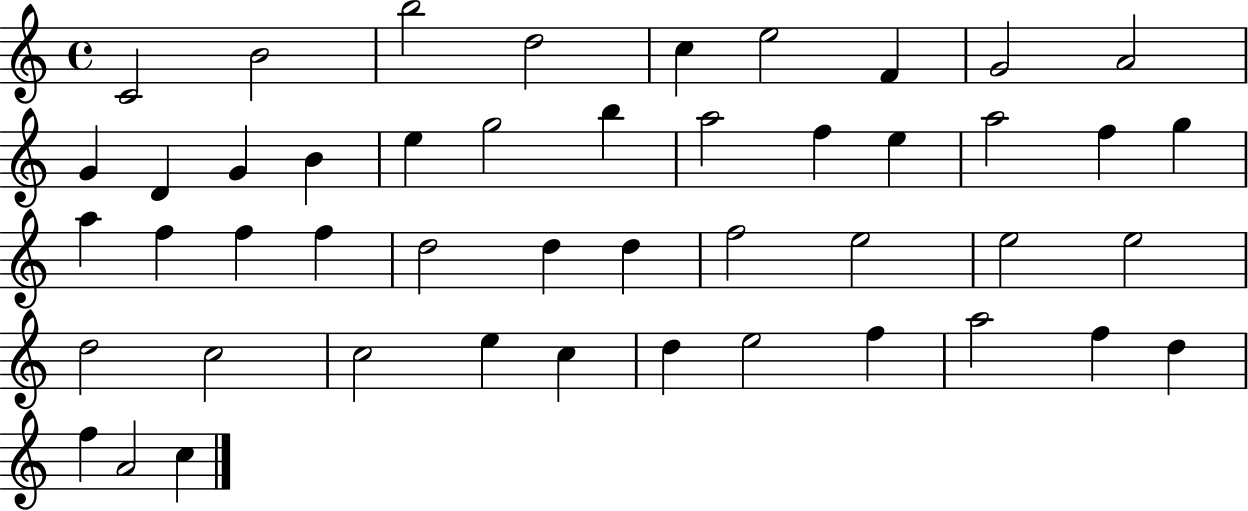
C4/h B4/h B5/h D5/h C5/q E5/h F4/q G4/h A4/h G4/q D4/q G4/q B4/q E5/q G5/h B5/q A5/h F5/q E5/q A5/h F5/q G5/q A5/q F5/q F5/q F5/q D5/h D5/q D5/q F5/h E5/h E5/h E5/h D5/h C5/h C5/h E5/q C5/q D5/q E5/h F5/q A5/h F5/q D5/q F5/q A4/h C5/q